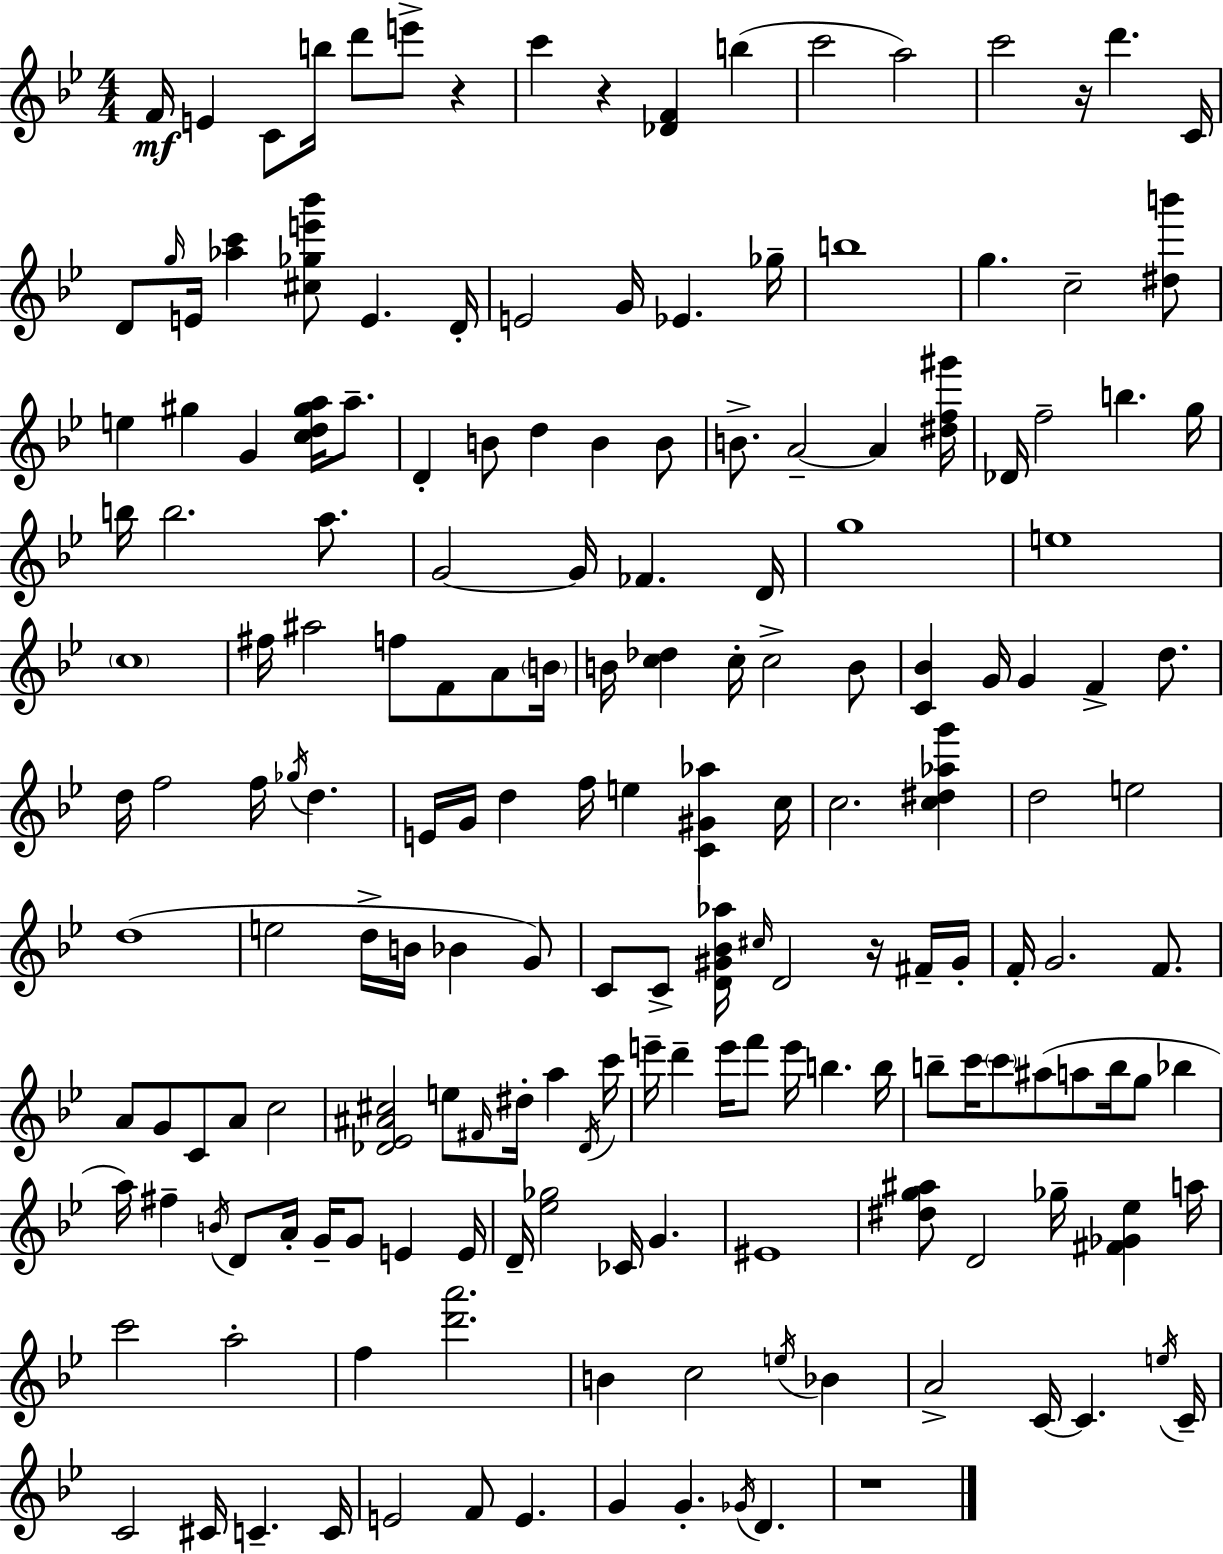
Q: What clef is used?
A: treble